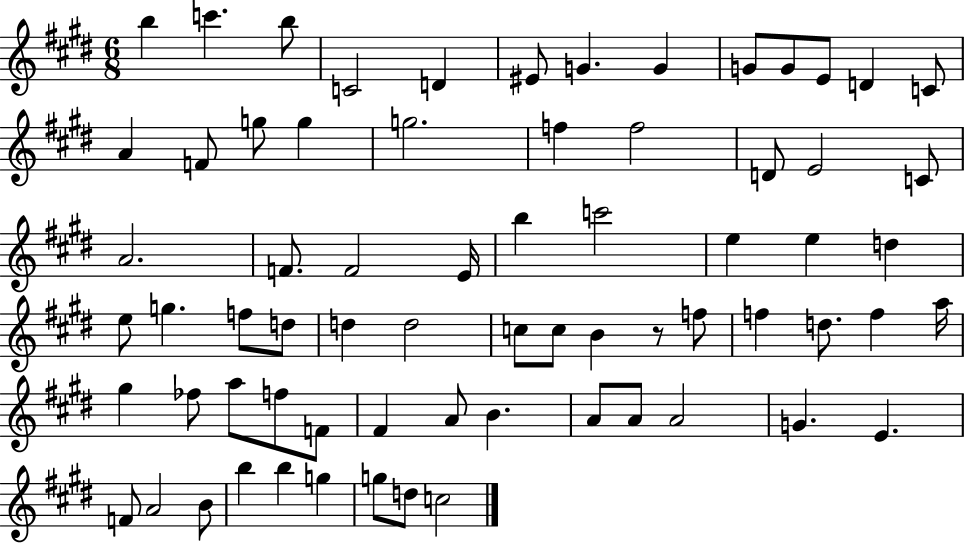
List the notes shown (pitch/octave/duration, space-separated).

B5/q C6/q. B5/e C4/h D4/q E#4/e G4/q. G4/q G4/e G4/e E4/e D4/q C4/e A4/q F4/e G5/e G5/q G5/h. F5/q F5/h D4/e E4/h C4/e A4/h. F4/e. F4/h E4/s B5/q C6/h E5/q E5/q D5/q E5/e G5/q. F5/e D5/e D5/q D5/h C5/e C5/e B4/q R/e F5/e F5/q D5/e. F5/q A5/s G#5/q Fb5/e A5/e F5/e F4/e F#4/q A4/e B4/q. A4/e A4/e A4/h G4/q. E4/q. F4/e A4/h B4/e B5/q B5/q G5/q G5/e D5/e C5/h